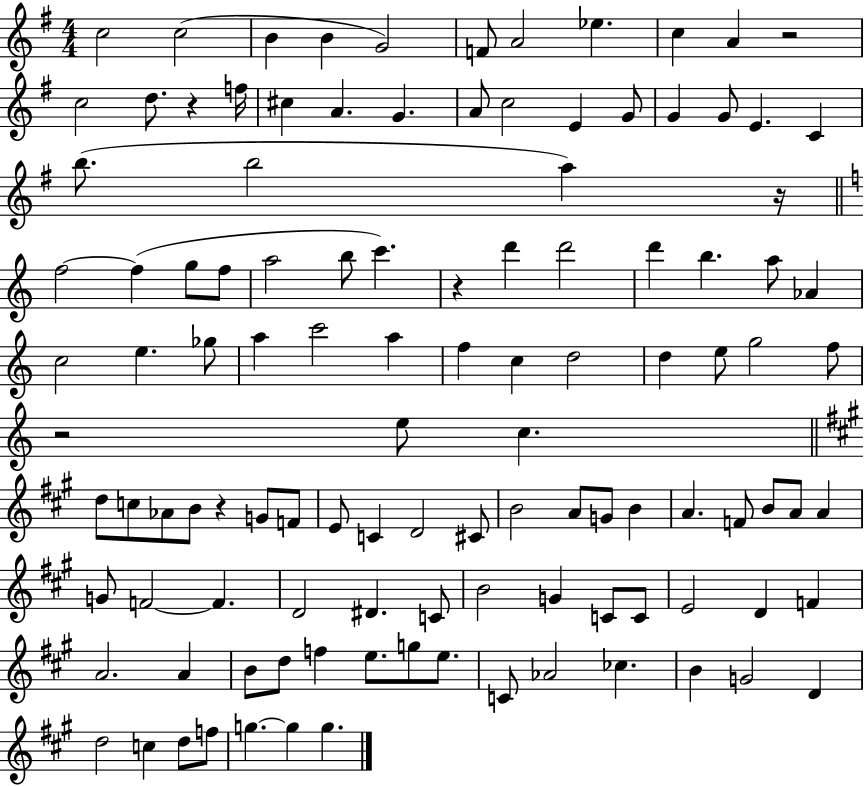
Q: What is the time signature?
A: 4/4